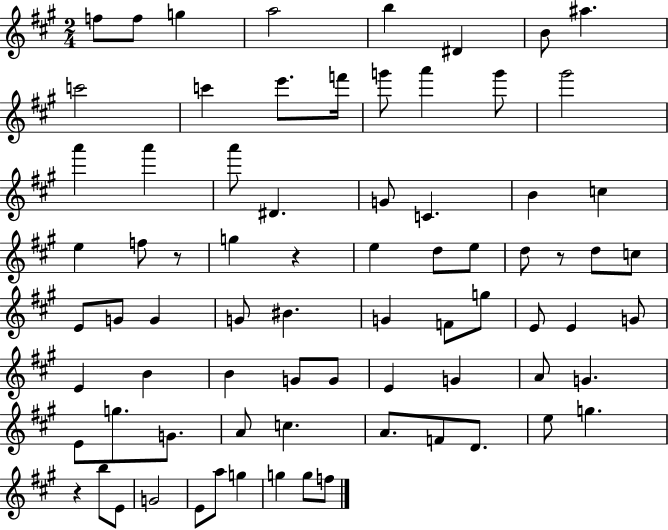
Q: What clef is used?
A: treble